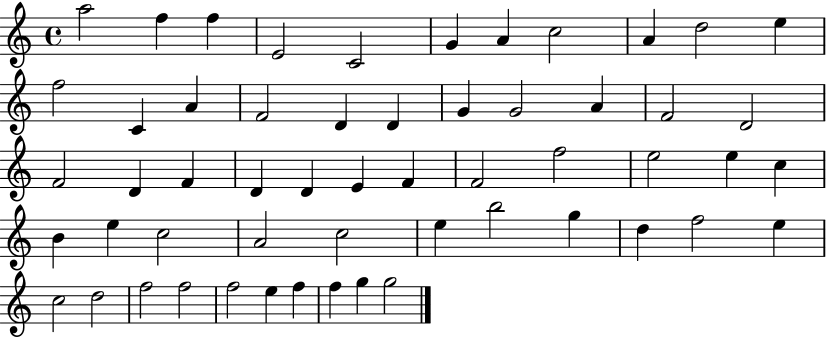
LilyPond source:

{
  \clef treble
  \time 4/4
  \defaultTimeSignature
  \key c \major
  a''2 f''4 f''4 | e'2 c'2 | g'4 a'4 c''2 | a'4 d''2 e''4 | \break f''2 c'4 a'4 | f'2 d'4 d'4 | g'4 g'2 a'4 | f'2 d'2 | \break f'2 d'4 f'4 | d'4 d'4 e'4 f'4 | f'2 f''2 | e''2 e''4 c''4 | \break b'4 e''4 c''2 | a'2 c''2 | e''4 b''2 g''4 | d''4 f''2 e''4 | \break c''2 d''2 | f''2 f''2 | f''2 e''4 f''4 | f''4 g''4 g''2 | \break \bar "|."
}